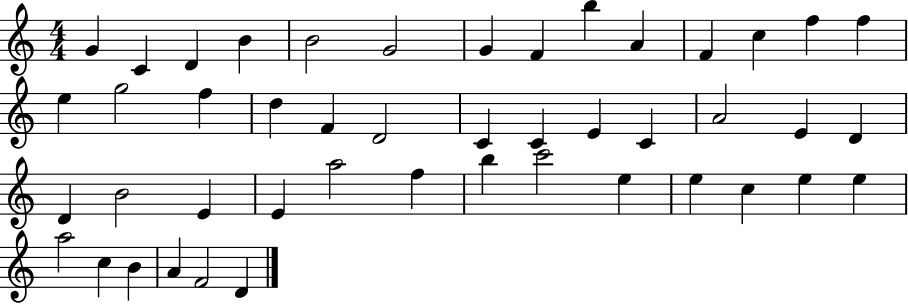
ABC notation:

X:1
T:
M:4/4
L:1/8
K:C
G2 C2 D2 B2 | B4 G4 | G2 F2 b2 A2 | F2 c2 f2 f2 |
e2 g4 f2 | d2 F2 D4 | C2 C2 E2 C2 | A4 E2 D2 |
D2 B4 E2 | E2 a4 f2 | b2 c'4 e2 | e2 c2 e2 e2 |
a4 c2 B2 | A2 F4 D2 |]